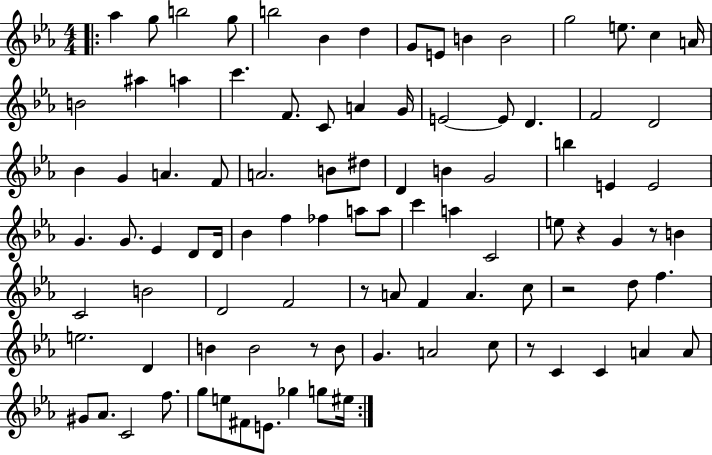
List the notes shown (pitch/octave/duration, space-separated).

Ab5/q G5/e B5/h G5/e B5/h Bb4/q D5/q G4/e E4/e B4/q B4/h G5/h E5/e. C5/q A4/s B4/h A#5/q A5/q C6/q. F4/e. C4/e A4/q G4/s E4/h E4/e D4/q. F4/h D4/h Bb4/q G4/q A4/q. F4/e A4/h. B4/e D#5/e D4/q B4/q G4/h B5/q E4/q E4/h G4/q. G4/e. Eb4/q D4/e D4/s Bb4/q F5/q Fb5/q A5/e A5/e C6/q A5/q C4/h E5/e R/q G4/q R/e B4/q C4/h B4/h D4/h F4/h R/e A4/e F4/q A4/q. C5/e R/h D5/e F5/q. E5/h. D4/q B4/q B4/h R/e B4/e G4/q. A4/h C5/e R/e C4/q C4/q A4/q A4/e G#4/e Ab4/e. C4/h F5/e. G5/e E5/e F#4/e E4/e. Gb5/q G5/e E#5/s